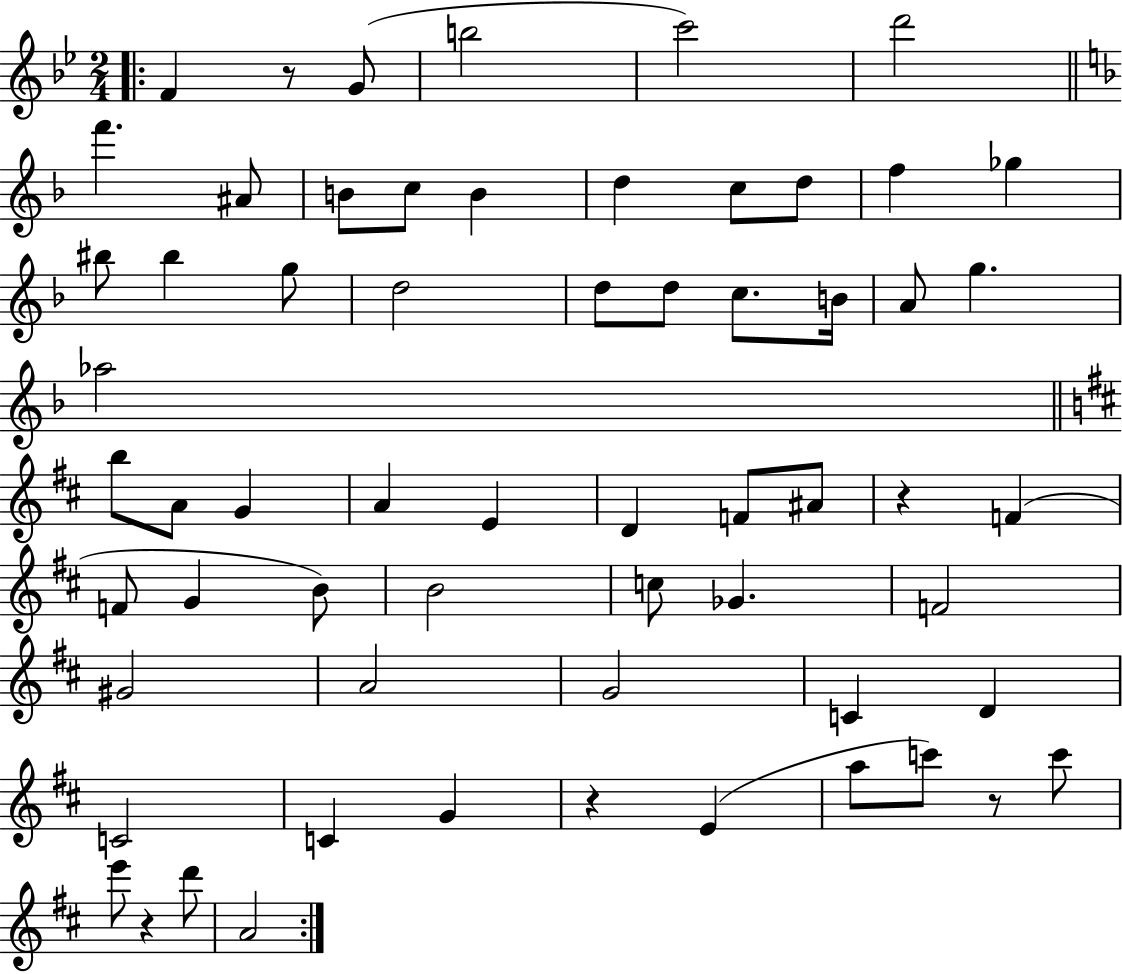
X:1
T:
M:2/4
L:1/8
K:Bb
|: F2 z (G | =b4 | c'4) | d'4 ||
K:F
f'3 ^A | =B c =B2 | d2 c d | f2 _g2 |
^b ^b2 g | d4 | d d c3/2 =B/2 | A g3 |
_a4 ||
K:D
b A G2 | A2 E2 | D2 =F ^A | z2 (=F2 |
=F G2 B) | B4 | =c _G3 | =F4 |
^G4 | A4 | G4 | =C2 D2 |
=C4 | =C2 G2 | z2 (E2 | a =c') z =c' |
e' z2 d' | A4 :|